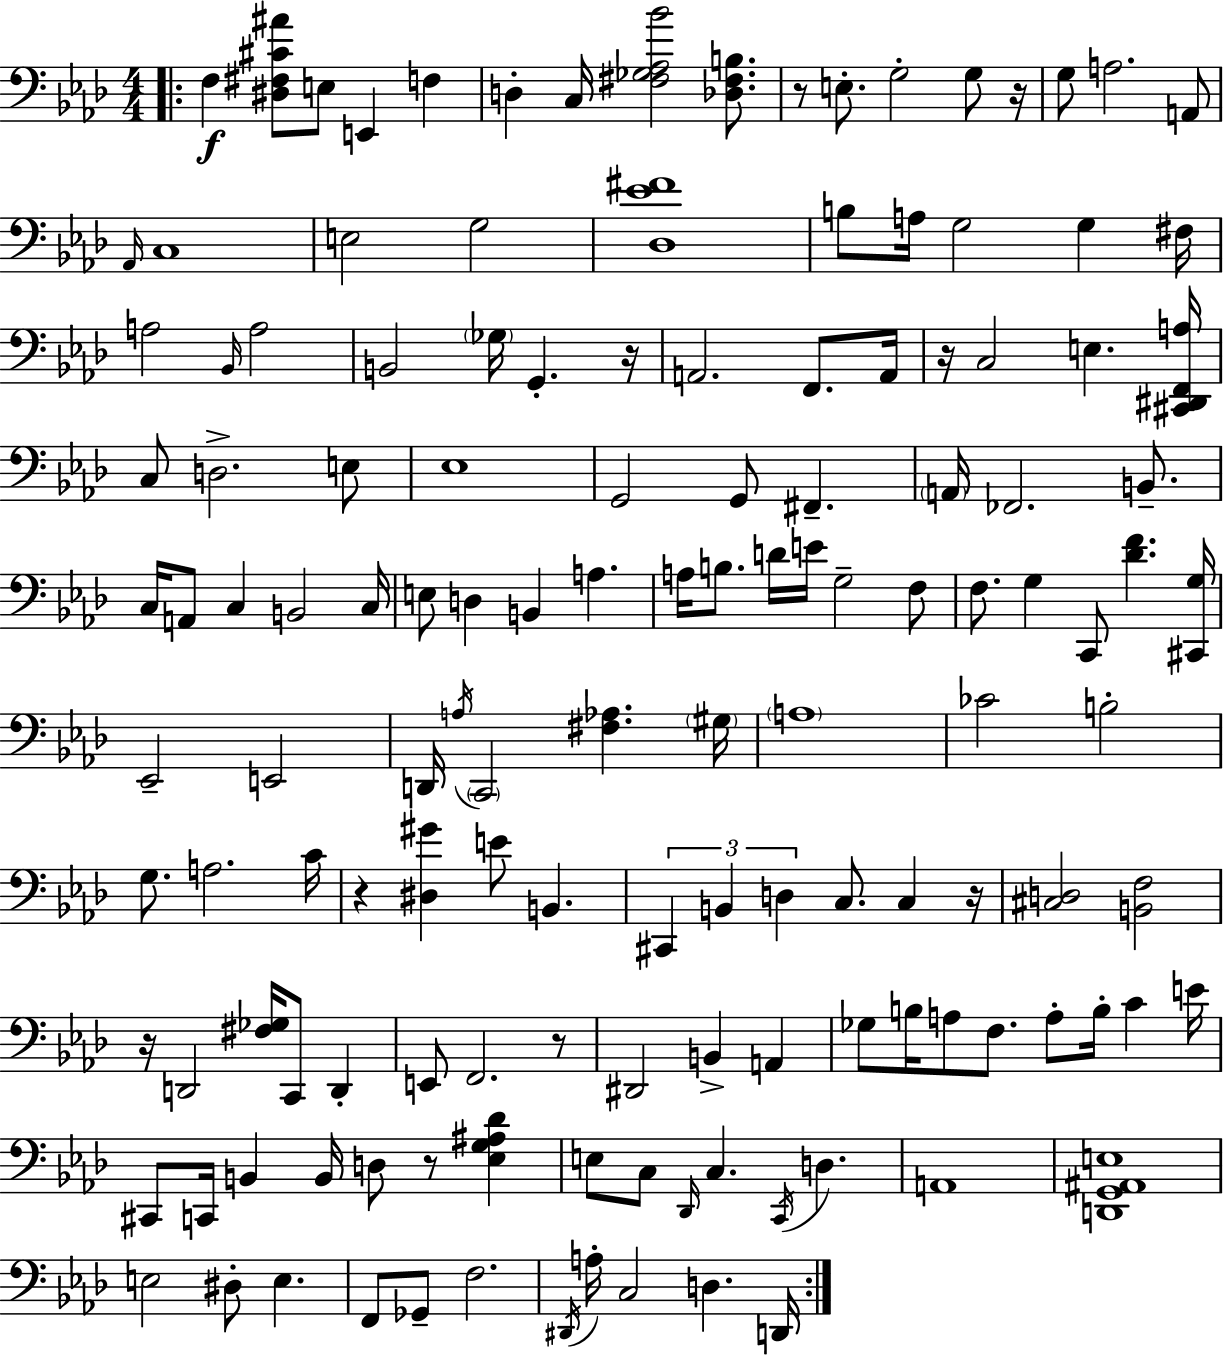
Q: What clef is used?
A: bass